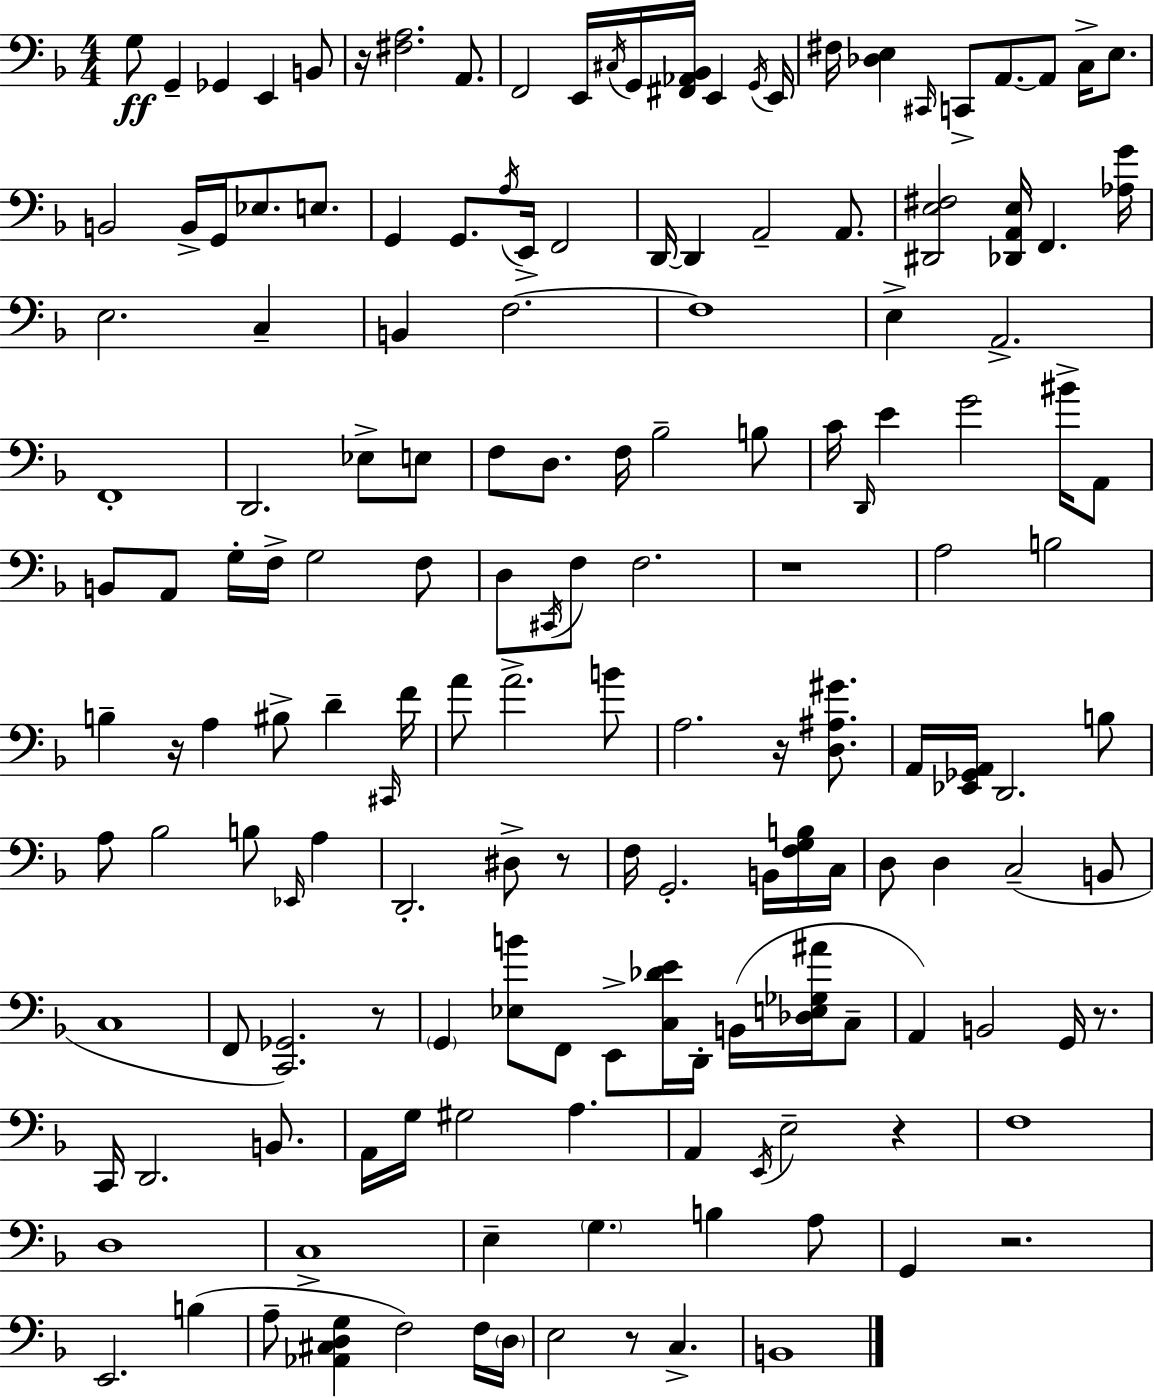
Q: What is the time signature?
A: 4/4